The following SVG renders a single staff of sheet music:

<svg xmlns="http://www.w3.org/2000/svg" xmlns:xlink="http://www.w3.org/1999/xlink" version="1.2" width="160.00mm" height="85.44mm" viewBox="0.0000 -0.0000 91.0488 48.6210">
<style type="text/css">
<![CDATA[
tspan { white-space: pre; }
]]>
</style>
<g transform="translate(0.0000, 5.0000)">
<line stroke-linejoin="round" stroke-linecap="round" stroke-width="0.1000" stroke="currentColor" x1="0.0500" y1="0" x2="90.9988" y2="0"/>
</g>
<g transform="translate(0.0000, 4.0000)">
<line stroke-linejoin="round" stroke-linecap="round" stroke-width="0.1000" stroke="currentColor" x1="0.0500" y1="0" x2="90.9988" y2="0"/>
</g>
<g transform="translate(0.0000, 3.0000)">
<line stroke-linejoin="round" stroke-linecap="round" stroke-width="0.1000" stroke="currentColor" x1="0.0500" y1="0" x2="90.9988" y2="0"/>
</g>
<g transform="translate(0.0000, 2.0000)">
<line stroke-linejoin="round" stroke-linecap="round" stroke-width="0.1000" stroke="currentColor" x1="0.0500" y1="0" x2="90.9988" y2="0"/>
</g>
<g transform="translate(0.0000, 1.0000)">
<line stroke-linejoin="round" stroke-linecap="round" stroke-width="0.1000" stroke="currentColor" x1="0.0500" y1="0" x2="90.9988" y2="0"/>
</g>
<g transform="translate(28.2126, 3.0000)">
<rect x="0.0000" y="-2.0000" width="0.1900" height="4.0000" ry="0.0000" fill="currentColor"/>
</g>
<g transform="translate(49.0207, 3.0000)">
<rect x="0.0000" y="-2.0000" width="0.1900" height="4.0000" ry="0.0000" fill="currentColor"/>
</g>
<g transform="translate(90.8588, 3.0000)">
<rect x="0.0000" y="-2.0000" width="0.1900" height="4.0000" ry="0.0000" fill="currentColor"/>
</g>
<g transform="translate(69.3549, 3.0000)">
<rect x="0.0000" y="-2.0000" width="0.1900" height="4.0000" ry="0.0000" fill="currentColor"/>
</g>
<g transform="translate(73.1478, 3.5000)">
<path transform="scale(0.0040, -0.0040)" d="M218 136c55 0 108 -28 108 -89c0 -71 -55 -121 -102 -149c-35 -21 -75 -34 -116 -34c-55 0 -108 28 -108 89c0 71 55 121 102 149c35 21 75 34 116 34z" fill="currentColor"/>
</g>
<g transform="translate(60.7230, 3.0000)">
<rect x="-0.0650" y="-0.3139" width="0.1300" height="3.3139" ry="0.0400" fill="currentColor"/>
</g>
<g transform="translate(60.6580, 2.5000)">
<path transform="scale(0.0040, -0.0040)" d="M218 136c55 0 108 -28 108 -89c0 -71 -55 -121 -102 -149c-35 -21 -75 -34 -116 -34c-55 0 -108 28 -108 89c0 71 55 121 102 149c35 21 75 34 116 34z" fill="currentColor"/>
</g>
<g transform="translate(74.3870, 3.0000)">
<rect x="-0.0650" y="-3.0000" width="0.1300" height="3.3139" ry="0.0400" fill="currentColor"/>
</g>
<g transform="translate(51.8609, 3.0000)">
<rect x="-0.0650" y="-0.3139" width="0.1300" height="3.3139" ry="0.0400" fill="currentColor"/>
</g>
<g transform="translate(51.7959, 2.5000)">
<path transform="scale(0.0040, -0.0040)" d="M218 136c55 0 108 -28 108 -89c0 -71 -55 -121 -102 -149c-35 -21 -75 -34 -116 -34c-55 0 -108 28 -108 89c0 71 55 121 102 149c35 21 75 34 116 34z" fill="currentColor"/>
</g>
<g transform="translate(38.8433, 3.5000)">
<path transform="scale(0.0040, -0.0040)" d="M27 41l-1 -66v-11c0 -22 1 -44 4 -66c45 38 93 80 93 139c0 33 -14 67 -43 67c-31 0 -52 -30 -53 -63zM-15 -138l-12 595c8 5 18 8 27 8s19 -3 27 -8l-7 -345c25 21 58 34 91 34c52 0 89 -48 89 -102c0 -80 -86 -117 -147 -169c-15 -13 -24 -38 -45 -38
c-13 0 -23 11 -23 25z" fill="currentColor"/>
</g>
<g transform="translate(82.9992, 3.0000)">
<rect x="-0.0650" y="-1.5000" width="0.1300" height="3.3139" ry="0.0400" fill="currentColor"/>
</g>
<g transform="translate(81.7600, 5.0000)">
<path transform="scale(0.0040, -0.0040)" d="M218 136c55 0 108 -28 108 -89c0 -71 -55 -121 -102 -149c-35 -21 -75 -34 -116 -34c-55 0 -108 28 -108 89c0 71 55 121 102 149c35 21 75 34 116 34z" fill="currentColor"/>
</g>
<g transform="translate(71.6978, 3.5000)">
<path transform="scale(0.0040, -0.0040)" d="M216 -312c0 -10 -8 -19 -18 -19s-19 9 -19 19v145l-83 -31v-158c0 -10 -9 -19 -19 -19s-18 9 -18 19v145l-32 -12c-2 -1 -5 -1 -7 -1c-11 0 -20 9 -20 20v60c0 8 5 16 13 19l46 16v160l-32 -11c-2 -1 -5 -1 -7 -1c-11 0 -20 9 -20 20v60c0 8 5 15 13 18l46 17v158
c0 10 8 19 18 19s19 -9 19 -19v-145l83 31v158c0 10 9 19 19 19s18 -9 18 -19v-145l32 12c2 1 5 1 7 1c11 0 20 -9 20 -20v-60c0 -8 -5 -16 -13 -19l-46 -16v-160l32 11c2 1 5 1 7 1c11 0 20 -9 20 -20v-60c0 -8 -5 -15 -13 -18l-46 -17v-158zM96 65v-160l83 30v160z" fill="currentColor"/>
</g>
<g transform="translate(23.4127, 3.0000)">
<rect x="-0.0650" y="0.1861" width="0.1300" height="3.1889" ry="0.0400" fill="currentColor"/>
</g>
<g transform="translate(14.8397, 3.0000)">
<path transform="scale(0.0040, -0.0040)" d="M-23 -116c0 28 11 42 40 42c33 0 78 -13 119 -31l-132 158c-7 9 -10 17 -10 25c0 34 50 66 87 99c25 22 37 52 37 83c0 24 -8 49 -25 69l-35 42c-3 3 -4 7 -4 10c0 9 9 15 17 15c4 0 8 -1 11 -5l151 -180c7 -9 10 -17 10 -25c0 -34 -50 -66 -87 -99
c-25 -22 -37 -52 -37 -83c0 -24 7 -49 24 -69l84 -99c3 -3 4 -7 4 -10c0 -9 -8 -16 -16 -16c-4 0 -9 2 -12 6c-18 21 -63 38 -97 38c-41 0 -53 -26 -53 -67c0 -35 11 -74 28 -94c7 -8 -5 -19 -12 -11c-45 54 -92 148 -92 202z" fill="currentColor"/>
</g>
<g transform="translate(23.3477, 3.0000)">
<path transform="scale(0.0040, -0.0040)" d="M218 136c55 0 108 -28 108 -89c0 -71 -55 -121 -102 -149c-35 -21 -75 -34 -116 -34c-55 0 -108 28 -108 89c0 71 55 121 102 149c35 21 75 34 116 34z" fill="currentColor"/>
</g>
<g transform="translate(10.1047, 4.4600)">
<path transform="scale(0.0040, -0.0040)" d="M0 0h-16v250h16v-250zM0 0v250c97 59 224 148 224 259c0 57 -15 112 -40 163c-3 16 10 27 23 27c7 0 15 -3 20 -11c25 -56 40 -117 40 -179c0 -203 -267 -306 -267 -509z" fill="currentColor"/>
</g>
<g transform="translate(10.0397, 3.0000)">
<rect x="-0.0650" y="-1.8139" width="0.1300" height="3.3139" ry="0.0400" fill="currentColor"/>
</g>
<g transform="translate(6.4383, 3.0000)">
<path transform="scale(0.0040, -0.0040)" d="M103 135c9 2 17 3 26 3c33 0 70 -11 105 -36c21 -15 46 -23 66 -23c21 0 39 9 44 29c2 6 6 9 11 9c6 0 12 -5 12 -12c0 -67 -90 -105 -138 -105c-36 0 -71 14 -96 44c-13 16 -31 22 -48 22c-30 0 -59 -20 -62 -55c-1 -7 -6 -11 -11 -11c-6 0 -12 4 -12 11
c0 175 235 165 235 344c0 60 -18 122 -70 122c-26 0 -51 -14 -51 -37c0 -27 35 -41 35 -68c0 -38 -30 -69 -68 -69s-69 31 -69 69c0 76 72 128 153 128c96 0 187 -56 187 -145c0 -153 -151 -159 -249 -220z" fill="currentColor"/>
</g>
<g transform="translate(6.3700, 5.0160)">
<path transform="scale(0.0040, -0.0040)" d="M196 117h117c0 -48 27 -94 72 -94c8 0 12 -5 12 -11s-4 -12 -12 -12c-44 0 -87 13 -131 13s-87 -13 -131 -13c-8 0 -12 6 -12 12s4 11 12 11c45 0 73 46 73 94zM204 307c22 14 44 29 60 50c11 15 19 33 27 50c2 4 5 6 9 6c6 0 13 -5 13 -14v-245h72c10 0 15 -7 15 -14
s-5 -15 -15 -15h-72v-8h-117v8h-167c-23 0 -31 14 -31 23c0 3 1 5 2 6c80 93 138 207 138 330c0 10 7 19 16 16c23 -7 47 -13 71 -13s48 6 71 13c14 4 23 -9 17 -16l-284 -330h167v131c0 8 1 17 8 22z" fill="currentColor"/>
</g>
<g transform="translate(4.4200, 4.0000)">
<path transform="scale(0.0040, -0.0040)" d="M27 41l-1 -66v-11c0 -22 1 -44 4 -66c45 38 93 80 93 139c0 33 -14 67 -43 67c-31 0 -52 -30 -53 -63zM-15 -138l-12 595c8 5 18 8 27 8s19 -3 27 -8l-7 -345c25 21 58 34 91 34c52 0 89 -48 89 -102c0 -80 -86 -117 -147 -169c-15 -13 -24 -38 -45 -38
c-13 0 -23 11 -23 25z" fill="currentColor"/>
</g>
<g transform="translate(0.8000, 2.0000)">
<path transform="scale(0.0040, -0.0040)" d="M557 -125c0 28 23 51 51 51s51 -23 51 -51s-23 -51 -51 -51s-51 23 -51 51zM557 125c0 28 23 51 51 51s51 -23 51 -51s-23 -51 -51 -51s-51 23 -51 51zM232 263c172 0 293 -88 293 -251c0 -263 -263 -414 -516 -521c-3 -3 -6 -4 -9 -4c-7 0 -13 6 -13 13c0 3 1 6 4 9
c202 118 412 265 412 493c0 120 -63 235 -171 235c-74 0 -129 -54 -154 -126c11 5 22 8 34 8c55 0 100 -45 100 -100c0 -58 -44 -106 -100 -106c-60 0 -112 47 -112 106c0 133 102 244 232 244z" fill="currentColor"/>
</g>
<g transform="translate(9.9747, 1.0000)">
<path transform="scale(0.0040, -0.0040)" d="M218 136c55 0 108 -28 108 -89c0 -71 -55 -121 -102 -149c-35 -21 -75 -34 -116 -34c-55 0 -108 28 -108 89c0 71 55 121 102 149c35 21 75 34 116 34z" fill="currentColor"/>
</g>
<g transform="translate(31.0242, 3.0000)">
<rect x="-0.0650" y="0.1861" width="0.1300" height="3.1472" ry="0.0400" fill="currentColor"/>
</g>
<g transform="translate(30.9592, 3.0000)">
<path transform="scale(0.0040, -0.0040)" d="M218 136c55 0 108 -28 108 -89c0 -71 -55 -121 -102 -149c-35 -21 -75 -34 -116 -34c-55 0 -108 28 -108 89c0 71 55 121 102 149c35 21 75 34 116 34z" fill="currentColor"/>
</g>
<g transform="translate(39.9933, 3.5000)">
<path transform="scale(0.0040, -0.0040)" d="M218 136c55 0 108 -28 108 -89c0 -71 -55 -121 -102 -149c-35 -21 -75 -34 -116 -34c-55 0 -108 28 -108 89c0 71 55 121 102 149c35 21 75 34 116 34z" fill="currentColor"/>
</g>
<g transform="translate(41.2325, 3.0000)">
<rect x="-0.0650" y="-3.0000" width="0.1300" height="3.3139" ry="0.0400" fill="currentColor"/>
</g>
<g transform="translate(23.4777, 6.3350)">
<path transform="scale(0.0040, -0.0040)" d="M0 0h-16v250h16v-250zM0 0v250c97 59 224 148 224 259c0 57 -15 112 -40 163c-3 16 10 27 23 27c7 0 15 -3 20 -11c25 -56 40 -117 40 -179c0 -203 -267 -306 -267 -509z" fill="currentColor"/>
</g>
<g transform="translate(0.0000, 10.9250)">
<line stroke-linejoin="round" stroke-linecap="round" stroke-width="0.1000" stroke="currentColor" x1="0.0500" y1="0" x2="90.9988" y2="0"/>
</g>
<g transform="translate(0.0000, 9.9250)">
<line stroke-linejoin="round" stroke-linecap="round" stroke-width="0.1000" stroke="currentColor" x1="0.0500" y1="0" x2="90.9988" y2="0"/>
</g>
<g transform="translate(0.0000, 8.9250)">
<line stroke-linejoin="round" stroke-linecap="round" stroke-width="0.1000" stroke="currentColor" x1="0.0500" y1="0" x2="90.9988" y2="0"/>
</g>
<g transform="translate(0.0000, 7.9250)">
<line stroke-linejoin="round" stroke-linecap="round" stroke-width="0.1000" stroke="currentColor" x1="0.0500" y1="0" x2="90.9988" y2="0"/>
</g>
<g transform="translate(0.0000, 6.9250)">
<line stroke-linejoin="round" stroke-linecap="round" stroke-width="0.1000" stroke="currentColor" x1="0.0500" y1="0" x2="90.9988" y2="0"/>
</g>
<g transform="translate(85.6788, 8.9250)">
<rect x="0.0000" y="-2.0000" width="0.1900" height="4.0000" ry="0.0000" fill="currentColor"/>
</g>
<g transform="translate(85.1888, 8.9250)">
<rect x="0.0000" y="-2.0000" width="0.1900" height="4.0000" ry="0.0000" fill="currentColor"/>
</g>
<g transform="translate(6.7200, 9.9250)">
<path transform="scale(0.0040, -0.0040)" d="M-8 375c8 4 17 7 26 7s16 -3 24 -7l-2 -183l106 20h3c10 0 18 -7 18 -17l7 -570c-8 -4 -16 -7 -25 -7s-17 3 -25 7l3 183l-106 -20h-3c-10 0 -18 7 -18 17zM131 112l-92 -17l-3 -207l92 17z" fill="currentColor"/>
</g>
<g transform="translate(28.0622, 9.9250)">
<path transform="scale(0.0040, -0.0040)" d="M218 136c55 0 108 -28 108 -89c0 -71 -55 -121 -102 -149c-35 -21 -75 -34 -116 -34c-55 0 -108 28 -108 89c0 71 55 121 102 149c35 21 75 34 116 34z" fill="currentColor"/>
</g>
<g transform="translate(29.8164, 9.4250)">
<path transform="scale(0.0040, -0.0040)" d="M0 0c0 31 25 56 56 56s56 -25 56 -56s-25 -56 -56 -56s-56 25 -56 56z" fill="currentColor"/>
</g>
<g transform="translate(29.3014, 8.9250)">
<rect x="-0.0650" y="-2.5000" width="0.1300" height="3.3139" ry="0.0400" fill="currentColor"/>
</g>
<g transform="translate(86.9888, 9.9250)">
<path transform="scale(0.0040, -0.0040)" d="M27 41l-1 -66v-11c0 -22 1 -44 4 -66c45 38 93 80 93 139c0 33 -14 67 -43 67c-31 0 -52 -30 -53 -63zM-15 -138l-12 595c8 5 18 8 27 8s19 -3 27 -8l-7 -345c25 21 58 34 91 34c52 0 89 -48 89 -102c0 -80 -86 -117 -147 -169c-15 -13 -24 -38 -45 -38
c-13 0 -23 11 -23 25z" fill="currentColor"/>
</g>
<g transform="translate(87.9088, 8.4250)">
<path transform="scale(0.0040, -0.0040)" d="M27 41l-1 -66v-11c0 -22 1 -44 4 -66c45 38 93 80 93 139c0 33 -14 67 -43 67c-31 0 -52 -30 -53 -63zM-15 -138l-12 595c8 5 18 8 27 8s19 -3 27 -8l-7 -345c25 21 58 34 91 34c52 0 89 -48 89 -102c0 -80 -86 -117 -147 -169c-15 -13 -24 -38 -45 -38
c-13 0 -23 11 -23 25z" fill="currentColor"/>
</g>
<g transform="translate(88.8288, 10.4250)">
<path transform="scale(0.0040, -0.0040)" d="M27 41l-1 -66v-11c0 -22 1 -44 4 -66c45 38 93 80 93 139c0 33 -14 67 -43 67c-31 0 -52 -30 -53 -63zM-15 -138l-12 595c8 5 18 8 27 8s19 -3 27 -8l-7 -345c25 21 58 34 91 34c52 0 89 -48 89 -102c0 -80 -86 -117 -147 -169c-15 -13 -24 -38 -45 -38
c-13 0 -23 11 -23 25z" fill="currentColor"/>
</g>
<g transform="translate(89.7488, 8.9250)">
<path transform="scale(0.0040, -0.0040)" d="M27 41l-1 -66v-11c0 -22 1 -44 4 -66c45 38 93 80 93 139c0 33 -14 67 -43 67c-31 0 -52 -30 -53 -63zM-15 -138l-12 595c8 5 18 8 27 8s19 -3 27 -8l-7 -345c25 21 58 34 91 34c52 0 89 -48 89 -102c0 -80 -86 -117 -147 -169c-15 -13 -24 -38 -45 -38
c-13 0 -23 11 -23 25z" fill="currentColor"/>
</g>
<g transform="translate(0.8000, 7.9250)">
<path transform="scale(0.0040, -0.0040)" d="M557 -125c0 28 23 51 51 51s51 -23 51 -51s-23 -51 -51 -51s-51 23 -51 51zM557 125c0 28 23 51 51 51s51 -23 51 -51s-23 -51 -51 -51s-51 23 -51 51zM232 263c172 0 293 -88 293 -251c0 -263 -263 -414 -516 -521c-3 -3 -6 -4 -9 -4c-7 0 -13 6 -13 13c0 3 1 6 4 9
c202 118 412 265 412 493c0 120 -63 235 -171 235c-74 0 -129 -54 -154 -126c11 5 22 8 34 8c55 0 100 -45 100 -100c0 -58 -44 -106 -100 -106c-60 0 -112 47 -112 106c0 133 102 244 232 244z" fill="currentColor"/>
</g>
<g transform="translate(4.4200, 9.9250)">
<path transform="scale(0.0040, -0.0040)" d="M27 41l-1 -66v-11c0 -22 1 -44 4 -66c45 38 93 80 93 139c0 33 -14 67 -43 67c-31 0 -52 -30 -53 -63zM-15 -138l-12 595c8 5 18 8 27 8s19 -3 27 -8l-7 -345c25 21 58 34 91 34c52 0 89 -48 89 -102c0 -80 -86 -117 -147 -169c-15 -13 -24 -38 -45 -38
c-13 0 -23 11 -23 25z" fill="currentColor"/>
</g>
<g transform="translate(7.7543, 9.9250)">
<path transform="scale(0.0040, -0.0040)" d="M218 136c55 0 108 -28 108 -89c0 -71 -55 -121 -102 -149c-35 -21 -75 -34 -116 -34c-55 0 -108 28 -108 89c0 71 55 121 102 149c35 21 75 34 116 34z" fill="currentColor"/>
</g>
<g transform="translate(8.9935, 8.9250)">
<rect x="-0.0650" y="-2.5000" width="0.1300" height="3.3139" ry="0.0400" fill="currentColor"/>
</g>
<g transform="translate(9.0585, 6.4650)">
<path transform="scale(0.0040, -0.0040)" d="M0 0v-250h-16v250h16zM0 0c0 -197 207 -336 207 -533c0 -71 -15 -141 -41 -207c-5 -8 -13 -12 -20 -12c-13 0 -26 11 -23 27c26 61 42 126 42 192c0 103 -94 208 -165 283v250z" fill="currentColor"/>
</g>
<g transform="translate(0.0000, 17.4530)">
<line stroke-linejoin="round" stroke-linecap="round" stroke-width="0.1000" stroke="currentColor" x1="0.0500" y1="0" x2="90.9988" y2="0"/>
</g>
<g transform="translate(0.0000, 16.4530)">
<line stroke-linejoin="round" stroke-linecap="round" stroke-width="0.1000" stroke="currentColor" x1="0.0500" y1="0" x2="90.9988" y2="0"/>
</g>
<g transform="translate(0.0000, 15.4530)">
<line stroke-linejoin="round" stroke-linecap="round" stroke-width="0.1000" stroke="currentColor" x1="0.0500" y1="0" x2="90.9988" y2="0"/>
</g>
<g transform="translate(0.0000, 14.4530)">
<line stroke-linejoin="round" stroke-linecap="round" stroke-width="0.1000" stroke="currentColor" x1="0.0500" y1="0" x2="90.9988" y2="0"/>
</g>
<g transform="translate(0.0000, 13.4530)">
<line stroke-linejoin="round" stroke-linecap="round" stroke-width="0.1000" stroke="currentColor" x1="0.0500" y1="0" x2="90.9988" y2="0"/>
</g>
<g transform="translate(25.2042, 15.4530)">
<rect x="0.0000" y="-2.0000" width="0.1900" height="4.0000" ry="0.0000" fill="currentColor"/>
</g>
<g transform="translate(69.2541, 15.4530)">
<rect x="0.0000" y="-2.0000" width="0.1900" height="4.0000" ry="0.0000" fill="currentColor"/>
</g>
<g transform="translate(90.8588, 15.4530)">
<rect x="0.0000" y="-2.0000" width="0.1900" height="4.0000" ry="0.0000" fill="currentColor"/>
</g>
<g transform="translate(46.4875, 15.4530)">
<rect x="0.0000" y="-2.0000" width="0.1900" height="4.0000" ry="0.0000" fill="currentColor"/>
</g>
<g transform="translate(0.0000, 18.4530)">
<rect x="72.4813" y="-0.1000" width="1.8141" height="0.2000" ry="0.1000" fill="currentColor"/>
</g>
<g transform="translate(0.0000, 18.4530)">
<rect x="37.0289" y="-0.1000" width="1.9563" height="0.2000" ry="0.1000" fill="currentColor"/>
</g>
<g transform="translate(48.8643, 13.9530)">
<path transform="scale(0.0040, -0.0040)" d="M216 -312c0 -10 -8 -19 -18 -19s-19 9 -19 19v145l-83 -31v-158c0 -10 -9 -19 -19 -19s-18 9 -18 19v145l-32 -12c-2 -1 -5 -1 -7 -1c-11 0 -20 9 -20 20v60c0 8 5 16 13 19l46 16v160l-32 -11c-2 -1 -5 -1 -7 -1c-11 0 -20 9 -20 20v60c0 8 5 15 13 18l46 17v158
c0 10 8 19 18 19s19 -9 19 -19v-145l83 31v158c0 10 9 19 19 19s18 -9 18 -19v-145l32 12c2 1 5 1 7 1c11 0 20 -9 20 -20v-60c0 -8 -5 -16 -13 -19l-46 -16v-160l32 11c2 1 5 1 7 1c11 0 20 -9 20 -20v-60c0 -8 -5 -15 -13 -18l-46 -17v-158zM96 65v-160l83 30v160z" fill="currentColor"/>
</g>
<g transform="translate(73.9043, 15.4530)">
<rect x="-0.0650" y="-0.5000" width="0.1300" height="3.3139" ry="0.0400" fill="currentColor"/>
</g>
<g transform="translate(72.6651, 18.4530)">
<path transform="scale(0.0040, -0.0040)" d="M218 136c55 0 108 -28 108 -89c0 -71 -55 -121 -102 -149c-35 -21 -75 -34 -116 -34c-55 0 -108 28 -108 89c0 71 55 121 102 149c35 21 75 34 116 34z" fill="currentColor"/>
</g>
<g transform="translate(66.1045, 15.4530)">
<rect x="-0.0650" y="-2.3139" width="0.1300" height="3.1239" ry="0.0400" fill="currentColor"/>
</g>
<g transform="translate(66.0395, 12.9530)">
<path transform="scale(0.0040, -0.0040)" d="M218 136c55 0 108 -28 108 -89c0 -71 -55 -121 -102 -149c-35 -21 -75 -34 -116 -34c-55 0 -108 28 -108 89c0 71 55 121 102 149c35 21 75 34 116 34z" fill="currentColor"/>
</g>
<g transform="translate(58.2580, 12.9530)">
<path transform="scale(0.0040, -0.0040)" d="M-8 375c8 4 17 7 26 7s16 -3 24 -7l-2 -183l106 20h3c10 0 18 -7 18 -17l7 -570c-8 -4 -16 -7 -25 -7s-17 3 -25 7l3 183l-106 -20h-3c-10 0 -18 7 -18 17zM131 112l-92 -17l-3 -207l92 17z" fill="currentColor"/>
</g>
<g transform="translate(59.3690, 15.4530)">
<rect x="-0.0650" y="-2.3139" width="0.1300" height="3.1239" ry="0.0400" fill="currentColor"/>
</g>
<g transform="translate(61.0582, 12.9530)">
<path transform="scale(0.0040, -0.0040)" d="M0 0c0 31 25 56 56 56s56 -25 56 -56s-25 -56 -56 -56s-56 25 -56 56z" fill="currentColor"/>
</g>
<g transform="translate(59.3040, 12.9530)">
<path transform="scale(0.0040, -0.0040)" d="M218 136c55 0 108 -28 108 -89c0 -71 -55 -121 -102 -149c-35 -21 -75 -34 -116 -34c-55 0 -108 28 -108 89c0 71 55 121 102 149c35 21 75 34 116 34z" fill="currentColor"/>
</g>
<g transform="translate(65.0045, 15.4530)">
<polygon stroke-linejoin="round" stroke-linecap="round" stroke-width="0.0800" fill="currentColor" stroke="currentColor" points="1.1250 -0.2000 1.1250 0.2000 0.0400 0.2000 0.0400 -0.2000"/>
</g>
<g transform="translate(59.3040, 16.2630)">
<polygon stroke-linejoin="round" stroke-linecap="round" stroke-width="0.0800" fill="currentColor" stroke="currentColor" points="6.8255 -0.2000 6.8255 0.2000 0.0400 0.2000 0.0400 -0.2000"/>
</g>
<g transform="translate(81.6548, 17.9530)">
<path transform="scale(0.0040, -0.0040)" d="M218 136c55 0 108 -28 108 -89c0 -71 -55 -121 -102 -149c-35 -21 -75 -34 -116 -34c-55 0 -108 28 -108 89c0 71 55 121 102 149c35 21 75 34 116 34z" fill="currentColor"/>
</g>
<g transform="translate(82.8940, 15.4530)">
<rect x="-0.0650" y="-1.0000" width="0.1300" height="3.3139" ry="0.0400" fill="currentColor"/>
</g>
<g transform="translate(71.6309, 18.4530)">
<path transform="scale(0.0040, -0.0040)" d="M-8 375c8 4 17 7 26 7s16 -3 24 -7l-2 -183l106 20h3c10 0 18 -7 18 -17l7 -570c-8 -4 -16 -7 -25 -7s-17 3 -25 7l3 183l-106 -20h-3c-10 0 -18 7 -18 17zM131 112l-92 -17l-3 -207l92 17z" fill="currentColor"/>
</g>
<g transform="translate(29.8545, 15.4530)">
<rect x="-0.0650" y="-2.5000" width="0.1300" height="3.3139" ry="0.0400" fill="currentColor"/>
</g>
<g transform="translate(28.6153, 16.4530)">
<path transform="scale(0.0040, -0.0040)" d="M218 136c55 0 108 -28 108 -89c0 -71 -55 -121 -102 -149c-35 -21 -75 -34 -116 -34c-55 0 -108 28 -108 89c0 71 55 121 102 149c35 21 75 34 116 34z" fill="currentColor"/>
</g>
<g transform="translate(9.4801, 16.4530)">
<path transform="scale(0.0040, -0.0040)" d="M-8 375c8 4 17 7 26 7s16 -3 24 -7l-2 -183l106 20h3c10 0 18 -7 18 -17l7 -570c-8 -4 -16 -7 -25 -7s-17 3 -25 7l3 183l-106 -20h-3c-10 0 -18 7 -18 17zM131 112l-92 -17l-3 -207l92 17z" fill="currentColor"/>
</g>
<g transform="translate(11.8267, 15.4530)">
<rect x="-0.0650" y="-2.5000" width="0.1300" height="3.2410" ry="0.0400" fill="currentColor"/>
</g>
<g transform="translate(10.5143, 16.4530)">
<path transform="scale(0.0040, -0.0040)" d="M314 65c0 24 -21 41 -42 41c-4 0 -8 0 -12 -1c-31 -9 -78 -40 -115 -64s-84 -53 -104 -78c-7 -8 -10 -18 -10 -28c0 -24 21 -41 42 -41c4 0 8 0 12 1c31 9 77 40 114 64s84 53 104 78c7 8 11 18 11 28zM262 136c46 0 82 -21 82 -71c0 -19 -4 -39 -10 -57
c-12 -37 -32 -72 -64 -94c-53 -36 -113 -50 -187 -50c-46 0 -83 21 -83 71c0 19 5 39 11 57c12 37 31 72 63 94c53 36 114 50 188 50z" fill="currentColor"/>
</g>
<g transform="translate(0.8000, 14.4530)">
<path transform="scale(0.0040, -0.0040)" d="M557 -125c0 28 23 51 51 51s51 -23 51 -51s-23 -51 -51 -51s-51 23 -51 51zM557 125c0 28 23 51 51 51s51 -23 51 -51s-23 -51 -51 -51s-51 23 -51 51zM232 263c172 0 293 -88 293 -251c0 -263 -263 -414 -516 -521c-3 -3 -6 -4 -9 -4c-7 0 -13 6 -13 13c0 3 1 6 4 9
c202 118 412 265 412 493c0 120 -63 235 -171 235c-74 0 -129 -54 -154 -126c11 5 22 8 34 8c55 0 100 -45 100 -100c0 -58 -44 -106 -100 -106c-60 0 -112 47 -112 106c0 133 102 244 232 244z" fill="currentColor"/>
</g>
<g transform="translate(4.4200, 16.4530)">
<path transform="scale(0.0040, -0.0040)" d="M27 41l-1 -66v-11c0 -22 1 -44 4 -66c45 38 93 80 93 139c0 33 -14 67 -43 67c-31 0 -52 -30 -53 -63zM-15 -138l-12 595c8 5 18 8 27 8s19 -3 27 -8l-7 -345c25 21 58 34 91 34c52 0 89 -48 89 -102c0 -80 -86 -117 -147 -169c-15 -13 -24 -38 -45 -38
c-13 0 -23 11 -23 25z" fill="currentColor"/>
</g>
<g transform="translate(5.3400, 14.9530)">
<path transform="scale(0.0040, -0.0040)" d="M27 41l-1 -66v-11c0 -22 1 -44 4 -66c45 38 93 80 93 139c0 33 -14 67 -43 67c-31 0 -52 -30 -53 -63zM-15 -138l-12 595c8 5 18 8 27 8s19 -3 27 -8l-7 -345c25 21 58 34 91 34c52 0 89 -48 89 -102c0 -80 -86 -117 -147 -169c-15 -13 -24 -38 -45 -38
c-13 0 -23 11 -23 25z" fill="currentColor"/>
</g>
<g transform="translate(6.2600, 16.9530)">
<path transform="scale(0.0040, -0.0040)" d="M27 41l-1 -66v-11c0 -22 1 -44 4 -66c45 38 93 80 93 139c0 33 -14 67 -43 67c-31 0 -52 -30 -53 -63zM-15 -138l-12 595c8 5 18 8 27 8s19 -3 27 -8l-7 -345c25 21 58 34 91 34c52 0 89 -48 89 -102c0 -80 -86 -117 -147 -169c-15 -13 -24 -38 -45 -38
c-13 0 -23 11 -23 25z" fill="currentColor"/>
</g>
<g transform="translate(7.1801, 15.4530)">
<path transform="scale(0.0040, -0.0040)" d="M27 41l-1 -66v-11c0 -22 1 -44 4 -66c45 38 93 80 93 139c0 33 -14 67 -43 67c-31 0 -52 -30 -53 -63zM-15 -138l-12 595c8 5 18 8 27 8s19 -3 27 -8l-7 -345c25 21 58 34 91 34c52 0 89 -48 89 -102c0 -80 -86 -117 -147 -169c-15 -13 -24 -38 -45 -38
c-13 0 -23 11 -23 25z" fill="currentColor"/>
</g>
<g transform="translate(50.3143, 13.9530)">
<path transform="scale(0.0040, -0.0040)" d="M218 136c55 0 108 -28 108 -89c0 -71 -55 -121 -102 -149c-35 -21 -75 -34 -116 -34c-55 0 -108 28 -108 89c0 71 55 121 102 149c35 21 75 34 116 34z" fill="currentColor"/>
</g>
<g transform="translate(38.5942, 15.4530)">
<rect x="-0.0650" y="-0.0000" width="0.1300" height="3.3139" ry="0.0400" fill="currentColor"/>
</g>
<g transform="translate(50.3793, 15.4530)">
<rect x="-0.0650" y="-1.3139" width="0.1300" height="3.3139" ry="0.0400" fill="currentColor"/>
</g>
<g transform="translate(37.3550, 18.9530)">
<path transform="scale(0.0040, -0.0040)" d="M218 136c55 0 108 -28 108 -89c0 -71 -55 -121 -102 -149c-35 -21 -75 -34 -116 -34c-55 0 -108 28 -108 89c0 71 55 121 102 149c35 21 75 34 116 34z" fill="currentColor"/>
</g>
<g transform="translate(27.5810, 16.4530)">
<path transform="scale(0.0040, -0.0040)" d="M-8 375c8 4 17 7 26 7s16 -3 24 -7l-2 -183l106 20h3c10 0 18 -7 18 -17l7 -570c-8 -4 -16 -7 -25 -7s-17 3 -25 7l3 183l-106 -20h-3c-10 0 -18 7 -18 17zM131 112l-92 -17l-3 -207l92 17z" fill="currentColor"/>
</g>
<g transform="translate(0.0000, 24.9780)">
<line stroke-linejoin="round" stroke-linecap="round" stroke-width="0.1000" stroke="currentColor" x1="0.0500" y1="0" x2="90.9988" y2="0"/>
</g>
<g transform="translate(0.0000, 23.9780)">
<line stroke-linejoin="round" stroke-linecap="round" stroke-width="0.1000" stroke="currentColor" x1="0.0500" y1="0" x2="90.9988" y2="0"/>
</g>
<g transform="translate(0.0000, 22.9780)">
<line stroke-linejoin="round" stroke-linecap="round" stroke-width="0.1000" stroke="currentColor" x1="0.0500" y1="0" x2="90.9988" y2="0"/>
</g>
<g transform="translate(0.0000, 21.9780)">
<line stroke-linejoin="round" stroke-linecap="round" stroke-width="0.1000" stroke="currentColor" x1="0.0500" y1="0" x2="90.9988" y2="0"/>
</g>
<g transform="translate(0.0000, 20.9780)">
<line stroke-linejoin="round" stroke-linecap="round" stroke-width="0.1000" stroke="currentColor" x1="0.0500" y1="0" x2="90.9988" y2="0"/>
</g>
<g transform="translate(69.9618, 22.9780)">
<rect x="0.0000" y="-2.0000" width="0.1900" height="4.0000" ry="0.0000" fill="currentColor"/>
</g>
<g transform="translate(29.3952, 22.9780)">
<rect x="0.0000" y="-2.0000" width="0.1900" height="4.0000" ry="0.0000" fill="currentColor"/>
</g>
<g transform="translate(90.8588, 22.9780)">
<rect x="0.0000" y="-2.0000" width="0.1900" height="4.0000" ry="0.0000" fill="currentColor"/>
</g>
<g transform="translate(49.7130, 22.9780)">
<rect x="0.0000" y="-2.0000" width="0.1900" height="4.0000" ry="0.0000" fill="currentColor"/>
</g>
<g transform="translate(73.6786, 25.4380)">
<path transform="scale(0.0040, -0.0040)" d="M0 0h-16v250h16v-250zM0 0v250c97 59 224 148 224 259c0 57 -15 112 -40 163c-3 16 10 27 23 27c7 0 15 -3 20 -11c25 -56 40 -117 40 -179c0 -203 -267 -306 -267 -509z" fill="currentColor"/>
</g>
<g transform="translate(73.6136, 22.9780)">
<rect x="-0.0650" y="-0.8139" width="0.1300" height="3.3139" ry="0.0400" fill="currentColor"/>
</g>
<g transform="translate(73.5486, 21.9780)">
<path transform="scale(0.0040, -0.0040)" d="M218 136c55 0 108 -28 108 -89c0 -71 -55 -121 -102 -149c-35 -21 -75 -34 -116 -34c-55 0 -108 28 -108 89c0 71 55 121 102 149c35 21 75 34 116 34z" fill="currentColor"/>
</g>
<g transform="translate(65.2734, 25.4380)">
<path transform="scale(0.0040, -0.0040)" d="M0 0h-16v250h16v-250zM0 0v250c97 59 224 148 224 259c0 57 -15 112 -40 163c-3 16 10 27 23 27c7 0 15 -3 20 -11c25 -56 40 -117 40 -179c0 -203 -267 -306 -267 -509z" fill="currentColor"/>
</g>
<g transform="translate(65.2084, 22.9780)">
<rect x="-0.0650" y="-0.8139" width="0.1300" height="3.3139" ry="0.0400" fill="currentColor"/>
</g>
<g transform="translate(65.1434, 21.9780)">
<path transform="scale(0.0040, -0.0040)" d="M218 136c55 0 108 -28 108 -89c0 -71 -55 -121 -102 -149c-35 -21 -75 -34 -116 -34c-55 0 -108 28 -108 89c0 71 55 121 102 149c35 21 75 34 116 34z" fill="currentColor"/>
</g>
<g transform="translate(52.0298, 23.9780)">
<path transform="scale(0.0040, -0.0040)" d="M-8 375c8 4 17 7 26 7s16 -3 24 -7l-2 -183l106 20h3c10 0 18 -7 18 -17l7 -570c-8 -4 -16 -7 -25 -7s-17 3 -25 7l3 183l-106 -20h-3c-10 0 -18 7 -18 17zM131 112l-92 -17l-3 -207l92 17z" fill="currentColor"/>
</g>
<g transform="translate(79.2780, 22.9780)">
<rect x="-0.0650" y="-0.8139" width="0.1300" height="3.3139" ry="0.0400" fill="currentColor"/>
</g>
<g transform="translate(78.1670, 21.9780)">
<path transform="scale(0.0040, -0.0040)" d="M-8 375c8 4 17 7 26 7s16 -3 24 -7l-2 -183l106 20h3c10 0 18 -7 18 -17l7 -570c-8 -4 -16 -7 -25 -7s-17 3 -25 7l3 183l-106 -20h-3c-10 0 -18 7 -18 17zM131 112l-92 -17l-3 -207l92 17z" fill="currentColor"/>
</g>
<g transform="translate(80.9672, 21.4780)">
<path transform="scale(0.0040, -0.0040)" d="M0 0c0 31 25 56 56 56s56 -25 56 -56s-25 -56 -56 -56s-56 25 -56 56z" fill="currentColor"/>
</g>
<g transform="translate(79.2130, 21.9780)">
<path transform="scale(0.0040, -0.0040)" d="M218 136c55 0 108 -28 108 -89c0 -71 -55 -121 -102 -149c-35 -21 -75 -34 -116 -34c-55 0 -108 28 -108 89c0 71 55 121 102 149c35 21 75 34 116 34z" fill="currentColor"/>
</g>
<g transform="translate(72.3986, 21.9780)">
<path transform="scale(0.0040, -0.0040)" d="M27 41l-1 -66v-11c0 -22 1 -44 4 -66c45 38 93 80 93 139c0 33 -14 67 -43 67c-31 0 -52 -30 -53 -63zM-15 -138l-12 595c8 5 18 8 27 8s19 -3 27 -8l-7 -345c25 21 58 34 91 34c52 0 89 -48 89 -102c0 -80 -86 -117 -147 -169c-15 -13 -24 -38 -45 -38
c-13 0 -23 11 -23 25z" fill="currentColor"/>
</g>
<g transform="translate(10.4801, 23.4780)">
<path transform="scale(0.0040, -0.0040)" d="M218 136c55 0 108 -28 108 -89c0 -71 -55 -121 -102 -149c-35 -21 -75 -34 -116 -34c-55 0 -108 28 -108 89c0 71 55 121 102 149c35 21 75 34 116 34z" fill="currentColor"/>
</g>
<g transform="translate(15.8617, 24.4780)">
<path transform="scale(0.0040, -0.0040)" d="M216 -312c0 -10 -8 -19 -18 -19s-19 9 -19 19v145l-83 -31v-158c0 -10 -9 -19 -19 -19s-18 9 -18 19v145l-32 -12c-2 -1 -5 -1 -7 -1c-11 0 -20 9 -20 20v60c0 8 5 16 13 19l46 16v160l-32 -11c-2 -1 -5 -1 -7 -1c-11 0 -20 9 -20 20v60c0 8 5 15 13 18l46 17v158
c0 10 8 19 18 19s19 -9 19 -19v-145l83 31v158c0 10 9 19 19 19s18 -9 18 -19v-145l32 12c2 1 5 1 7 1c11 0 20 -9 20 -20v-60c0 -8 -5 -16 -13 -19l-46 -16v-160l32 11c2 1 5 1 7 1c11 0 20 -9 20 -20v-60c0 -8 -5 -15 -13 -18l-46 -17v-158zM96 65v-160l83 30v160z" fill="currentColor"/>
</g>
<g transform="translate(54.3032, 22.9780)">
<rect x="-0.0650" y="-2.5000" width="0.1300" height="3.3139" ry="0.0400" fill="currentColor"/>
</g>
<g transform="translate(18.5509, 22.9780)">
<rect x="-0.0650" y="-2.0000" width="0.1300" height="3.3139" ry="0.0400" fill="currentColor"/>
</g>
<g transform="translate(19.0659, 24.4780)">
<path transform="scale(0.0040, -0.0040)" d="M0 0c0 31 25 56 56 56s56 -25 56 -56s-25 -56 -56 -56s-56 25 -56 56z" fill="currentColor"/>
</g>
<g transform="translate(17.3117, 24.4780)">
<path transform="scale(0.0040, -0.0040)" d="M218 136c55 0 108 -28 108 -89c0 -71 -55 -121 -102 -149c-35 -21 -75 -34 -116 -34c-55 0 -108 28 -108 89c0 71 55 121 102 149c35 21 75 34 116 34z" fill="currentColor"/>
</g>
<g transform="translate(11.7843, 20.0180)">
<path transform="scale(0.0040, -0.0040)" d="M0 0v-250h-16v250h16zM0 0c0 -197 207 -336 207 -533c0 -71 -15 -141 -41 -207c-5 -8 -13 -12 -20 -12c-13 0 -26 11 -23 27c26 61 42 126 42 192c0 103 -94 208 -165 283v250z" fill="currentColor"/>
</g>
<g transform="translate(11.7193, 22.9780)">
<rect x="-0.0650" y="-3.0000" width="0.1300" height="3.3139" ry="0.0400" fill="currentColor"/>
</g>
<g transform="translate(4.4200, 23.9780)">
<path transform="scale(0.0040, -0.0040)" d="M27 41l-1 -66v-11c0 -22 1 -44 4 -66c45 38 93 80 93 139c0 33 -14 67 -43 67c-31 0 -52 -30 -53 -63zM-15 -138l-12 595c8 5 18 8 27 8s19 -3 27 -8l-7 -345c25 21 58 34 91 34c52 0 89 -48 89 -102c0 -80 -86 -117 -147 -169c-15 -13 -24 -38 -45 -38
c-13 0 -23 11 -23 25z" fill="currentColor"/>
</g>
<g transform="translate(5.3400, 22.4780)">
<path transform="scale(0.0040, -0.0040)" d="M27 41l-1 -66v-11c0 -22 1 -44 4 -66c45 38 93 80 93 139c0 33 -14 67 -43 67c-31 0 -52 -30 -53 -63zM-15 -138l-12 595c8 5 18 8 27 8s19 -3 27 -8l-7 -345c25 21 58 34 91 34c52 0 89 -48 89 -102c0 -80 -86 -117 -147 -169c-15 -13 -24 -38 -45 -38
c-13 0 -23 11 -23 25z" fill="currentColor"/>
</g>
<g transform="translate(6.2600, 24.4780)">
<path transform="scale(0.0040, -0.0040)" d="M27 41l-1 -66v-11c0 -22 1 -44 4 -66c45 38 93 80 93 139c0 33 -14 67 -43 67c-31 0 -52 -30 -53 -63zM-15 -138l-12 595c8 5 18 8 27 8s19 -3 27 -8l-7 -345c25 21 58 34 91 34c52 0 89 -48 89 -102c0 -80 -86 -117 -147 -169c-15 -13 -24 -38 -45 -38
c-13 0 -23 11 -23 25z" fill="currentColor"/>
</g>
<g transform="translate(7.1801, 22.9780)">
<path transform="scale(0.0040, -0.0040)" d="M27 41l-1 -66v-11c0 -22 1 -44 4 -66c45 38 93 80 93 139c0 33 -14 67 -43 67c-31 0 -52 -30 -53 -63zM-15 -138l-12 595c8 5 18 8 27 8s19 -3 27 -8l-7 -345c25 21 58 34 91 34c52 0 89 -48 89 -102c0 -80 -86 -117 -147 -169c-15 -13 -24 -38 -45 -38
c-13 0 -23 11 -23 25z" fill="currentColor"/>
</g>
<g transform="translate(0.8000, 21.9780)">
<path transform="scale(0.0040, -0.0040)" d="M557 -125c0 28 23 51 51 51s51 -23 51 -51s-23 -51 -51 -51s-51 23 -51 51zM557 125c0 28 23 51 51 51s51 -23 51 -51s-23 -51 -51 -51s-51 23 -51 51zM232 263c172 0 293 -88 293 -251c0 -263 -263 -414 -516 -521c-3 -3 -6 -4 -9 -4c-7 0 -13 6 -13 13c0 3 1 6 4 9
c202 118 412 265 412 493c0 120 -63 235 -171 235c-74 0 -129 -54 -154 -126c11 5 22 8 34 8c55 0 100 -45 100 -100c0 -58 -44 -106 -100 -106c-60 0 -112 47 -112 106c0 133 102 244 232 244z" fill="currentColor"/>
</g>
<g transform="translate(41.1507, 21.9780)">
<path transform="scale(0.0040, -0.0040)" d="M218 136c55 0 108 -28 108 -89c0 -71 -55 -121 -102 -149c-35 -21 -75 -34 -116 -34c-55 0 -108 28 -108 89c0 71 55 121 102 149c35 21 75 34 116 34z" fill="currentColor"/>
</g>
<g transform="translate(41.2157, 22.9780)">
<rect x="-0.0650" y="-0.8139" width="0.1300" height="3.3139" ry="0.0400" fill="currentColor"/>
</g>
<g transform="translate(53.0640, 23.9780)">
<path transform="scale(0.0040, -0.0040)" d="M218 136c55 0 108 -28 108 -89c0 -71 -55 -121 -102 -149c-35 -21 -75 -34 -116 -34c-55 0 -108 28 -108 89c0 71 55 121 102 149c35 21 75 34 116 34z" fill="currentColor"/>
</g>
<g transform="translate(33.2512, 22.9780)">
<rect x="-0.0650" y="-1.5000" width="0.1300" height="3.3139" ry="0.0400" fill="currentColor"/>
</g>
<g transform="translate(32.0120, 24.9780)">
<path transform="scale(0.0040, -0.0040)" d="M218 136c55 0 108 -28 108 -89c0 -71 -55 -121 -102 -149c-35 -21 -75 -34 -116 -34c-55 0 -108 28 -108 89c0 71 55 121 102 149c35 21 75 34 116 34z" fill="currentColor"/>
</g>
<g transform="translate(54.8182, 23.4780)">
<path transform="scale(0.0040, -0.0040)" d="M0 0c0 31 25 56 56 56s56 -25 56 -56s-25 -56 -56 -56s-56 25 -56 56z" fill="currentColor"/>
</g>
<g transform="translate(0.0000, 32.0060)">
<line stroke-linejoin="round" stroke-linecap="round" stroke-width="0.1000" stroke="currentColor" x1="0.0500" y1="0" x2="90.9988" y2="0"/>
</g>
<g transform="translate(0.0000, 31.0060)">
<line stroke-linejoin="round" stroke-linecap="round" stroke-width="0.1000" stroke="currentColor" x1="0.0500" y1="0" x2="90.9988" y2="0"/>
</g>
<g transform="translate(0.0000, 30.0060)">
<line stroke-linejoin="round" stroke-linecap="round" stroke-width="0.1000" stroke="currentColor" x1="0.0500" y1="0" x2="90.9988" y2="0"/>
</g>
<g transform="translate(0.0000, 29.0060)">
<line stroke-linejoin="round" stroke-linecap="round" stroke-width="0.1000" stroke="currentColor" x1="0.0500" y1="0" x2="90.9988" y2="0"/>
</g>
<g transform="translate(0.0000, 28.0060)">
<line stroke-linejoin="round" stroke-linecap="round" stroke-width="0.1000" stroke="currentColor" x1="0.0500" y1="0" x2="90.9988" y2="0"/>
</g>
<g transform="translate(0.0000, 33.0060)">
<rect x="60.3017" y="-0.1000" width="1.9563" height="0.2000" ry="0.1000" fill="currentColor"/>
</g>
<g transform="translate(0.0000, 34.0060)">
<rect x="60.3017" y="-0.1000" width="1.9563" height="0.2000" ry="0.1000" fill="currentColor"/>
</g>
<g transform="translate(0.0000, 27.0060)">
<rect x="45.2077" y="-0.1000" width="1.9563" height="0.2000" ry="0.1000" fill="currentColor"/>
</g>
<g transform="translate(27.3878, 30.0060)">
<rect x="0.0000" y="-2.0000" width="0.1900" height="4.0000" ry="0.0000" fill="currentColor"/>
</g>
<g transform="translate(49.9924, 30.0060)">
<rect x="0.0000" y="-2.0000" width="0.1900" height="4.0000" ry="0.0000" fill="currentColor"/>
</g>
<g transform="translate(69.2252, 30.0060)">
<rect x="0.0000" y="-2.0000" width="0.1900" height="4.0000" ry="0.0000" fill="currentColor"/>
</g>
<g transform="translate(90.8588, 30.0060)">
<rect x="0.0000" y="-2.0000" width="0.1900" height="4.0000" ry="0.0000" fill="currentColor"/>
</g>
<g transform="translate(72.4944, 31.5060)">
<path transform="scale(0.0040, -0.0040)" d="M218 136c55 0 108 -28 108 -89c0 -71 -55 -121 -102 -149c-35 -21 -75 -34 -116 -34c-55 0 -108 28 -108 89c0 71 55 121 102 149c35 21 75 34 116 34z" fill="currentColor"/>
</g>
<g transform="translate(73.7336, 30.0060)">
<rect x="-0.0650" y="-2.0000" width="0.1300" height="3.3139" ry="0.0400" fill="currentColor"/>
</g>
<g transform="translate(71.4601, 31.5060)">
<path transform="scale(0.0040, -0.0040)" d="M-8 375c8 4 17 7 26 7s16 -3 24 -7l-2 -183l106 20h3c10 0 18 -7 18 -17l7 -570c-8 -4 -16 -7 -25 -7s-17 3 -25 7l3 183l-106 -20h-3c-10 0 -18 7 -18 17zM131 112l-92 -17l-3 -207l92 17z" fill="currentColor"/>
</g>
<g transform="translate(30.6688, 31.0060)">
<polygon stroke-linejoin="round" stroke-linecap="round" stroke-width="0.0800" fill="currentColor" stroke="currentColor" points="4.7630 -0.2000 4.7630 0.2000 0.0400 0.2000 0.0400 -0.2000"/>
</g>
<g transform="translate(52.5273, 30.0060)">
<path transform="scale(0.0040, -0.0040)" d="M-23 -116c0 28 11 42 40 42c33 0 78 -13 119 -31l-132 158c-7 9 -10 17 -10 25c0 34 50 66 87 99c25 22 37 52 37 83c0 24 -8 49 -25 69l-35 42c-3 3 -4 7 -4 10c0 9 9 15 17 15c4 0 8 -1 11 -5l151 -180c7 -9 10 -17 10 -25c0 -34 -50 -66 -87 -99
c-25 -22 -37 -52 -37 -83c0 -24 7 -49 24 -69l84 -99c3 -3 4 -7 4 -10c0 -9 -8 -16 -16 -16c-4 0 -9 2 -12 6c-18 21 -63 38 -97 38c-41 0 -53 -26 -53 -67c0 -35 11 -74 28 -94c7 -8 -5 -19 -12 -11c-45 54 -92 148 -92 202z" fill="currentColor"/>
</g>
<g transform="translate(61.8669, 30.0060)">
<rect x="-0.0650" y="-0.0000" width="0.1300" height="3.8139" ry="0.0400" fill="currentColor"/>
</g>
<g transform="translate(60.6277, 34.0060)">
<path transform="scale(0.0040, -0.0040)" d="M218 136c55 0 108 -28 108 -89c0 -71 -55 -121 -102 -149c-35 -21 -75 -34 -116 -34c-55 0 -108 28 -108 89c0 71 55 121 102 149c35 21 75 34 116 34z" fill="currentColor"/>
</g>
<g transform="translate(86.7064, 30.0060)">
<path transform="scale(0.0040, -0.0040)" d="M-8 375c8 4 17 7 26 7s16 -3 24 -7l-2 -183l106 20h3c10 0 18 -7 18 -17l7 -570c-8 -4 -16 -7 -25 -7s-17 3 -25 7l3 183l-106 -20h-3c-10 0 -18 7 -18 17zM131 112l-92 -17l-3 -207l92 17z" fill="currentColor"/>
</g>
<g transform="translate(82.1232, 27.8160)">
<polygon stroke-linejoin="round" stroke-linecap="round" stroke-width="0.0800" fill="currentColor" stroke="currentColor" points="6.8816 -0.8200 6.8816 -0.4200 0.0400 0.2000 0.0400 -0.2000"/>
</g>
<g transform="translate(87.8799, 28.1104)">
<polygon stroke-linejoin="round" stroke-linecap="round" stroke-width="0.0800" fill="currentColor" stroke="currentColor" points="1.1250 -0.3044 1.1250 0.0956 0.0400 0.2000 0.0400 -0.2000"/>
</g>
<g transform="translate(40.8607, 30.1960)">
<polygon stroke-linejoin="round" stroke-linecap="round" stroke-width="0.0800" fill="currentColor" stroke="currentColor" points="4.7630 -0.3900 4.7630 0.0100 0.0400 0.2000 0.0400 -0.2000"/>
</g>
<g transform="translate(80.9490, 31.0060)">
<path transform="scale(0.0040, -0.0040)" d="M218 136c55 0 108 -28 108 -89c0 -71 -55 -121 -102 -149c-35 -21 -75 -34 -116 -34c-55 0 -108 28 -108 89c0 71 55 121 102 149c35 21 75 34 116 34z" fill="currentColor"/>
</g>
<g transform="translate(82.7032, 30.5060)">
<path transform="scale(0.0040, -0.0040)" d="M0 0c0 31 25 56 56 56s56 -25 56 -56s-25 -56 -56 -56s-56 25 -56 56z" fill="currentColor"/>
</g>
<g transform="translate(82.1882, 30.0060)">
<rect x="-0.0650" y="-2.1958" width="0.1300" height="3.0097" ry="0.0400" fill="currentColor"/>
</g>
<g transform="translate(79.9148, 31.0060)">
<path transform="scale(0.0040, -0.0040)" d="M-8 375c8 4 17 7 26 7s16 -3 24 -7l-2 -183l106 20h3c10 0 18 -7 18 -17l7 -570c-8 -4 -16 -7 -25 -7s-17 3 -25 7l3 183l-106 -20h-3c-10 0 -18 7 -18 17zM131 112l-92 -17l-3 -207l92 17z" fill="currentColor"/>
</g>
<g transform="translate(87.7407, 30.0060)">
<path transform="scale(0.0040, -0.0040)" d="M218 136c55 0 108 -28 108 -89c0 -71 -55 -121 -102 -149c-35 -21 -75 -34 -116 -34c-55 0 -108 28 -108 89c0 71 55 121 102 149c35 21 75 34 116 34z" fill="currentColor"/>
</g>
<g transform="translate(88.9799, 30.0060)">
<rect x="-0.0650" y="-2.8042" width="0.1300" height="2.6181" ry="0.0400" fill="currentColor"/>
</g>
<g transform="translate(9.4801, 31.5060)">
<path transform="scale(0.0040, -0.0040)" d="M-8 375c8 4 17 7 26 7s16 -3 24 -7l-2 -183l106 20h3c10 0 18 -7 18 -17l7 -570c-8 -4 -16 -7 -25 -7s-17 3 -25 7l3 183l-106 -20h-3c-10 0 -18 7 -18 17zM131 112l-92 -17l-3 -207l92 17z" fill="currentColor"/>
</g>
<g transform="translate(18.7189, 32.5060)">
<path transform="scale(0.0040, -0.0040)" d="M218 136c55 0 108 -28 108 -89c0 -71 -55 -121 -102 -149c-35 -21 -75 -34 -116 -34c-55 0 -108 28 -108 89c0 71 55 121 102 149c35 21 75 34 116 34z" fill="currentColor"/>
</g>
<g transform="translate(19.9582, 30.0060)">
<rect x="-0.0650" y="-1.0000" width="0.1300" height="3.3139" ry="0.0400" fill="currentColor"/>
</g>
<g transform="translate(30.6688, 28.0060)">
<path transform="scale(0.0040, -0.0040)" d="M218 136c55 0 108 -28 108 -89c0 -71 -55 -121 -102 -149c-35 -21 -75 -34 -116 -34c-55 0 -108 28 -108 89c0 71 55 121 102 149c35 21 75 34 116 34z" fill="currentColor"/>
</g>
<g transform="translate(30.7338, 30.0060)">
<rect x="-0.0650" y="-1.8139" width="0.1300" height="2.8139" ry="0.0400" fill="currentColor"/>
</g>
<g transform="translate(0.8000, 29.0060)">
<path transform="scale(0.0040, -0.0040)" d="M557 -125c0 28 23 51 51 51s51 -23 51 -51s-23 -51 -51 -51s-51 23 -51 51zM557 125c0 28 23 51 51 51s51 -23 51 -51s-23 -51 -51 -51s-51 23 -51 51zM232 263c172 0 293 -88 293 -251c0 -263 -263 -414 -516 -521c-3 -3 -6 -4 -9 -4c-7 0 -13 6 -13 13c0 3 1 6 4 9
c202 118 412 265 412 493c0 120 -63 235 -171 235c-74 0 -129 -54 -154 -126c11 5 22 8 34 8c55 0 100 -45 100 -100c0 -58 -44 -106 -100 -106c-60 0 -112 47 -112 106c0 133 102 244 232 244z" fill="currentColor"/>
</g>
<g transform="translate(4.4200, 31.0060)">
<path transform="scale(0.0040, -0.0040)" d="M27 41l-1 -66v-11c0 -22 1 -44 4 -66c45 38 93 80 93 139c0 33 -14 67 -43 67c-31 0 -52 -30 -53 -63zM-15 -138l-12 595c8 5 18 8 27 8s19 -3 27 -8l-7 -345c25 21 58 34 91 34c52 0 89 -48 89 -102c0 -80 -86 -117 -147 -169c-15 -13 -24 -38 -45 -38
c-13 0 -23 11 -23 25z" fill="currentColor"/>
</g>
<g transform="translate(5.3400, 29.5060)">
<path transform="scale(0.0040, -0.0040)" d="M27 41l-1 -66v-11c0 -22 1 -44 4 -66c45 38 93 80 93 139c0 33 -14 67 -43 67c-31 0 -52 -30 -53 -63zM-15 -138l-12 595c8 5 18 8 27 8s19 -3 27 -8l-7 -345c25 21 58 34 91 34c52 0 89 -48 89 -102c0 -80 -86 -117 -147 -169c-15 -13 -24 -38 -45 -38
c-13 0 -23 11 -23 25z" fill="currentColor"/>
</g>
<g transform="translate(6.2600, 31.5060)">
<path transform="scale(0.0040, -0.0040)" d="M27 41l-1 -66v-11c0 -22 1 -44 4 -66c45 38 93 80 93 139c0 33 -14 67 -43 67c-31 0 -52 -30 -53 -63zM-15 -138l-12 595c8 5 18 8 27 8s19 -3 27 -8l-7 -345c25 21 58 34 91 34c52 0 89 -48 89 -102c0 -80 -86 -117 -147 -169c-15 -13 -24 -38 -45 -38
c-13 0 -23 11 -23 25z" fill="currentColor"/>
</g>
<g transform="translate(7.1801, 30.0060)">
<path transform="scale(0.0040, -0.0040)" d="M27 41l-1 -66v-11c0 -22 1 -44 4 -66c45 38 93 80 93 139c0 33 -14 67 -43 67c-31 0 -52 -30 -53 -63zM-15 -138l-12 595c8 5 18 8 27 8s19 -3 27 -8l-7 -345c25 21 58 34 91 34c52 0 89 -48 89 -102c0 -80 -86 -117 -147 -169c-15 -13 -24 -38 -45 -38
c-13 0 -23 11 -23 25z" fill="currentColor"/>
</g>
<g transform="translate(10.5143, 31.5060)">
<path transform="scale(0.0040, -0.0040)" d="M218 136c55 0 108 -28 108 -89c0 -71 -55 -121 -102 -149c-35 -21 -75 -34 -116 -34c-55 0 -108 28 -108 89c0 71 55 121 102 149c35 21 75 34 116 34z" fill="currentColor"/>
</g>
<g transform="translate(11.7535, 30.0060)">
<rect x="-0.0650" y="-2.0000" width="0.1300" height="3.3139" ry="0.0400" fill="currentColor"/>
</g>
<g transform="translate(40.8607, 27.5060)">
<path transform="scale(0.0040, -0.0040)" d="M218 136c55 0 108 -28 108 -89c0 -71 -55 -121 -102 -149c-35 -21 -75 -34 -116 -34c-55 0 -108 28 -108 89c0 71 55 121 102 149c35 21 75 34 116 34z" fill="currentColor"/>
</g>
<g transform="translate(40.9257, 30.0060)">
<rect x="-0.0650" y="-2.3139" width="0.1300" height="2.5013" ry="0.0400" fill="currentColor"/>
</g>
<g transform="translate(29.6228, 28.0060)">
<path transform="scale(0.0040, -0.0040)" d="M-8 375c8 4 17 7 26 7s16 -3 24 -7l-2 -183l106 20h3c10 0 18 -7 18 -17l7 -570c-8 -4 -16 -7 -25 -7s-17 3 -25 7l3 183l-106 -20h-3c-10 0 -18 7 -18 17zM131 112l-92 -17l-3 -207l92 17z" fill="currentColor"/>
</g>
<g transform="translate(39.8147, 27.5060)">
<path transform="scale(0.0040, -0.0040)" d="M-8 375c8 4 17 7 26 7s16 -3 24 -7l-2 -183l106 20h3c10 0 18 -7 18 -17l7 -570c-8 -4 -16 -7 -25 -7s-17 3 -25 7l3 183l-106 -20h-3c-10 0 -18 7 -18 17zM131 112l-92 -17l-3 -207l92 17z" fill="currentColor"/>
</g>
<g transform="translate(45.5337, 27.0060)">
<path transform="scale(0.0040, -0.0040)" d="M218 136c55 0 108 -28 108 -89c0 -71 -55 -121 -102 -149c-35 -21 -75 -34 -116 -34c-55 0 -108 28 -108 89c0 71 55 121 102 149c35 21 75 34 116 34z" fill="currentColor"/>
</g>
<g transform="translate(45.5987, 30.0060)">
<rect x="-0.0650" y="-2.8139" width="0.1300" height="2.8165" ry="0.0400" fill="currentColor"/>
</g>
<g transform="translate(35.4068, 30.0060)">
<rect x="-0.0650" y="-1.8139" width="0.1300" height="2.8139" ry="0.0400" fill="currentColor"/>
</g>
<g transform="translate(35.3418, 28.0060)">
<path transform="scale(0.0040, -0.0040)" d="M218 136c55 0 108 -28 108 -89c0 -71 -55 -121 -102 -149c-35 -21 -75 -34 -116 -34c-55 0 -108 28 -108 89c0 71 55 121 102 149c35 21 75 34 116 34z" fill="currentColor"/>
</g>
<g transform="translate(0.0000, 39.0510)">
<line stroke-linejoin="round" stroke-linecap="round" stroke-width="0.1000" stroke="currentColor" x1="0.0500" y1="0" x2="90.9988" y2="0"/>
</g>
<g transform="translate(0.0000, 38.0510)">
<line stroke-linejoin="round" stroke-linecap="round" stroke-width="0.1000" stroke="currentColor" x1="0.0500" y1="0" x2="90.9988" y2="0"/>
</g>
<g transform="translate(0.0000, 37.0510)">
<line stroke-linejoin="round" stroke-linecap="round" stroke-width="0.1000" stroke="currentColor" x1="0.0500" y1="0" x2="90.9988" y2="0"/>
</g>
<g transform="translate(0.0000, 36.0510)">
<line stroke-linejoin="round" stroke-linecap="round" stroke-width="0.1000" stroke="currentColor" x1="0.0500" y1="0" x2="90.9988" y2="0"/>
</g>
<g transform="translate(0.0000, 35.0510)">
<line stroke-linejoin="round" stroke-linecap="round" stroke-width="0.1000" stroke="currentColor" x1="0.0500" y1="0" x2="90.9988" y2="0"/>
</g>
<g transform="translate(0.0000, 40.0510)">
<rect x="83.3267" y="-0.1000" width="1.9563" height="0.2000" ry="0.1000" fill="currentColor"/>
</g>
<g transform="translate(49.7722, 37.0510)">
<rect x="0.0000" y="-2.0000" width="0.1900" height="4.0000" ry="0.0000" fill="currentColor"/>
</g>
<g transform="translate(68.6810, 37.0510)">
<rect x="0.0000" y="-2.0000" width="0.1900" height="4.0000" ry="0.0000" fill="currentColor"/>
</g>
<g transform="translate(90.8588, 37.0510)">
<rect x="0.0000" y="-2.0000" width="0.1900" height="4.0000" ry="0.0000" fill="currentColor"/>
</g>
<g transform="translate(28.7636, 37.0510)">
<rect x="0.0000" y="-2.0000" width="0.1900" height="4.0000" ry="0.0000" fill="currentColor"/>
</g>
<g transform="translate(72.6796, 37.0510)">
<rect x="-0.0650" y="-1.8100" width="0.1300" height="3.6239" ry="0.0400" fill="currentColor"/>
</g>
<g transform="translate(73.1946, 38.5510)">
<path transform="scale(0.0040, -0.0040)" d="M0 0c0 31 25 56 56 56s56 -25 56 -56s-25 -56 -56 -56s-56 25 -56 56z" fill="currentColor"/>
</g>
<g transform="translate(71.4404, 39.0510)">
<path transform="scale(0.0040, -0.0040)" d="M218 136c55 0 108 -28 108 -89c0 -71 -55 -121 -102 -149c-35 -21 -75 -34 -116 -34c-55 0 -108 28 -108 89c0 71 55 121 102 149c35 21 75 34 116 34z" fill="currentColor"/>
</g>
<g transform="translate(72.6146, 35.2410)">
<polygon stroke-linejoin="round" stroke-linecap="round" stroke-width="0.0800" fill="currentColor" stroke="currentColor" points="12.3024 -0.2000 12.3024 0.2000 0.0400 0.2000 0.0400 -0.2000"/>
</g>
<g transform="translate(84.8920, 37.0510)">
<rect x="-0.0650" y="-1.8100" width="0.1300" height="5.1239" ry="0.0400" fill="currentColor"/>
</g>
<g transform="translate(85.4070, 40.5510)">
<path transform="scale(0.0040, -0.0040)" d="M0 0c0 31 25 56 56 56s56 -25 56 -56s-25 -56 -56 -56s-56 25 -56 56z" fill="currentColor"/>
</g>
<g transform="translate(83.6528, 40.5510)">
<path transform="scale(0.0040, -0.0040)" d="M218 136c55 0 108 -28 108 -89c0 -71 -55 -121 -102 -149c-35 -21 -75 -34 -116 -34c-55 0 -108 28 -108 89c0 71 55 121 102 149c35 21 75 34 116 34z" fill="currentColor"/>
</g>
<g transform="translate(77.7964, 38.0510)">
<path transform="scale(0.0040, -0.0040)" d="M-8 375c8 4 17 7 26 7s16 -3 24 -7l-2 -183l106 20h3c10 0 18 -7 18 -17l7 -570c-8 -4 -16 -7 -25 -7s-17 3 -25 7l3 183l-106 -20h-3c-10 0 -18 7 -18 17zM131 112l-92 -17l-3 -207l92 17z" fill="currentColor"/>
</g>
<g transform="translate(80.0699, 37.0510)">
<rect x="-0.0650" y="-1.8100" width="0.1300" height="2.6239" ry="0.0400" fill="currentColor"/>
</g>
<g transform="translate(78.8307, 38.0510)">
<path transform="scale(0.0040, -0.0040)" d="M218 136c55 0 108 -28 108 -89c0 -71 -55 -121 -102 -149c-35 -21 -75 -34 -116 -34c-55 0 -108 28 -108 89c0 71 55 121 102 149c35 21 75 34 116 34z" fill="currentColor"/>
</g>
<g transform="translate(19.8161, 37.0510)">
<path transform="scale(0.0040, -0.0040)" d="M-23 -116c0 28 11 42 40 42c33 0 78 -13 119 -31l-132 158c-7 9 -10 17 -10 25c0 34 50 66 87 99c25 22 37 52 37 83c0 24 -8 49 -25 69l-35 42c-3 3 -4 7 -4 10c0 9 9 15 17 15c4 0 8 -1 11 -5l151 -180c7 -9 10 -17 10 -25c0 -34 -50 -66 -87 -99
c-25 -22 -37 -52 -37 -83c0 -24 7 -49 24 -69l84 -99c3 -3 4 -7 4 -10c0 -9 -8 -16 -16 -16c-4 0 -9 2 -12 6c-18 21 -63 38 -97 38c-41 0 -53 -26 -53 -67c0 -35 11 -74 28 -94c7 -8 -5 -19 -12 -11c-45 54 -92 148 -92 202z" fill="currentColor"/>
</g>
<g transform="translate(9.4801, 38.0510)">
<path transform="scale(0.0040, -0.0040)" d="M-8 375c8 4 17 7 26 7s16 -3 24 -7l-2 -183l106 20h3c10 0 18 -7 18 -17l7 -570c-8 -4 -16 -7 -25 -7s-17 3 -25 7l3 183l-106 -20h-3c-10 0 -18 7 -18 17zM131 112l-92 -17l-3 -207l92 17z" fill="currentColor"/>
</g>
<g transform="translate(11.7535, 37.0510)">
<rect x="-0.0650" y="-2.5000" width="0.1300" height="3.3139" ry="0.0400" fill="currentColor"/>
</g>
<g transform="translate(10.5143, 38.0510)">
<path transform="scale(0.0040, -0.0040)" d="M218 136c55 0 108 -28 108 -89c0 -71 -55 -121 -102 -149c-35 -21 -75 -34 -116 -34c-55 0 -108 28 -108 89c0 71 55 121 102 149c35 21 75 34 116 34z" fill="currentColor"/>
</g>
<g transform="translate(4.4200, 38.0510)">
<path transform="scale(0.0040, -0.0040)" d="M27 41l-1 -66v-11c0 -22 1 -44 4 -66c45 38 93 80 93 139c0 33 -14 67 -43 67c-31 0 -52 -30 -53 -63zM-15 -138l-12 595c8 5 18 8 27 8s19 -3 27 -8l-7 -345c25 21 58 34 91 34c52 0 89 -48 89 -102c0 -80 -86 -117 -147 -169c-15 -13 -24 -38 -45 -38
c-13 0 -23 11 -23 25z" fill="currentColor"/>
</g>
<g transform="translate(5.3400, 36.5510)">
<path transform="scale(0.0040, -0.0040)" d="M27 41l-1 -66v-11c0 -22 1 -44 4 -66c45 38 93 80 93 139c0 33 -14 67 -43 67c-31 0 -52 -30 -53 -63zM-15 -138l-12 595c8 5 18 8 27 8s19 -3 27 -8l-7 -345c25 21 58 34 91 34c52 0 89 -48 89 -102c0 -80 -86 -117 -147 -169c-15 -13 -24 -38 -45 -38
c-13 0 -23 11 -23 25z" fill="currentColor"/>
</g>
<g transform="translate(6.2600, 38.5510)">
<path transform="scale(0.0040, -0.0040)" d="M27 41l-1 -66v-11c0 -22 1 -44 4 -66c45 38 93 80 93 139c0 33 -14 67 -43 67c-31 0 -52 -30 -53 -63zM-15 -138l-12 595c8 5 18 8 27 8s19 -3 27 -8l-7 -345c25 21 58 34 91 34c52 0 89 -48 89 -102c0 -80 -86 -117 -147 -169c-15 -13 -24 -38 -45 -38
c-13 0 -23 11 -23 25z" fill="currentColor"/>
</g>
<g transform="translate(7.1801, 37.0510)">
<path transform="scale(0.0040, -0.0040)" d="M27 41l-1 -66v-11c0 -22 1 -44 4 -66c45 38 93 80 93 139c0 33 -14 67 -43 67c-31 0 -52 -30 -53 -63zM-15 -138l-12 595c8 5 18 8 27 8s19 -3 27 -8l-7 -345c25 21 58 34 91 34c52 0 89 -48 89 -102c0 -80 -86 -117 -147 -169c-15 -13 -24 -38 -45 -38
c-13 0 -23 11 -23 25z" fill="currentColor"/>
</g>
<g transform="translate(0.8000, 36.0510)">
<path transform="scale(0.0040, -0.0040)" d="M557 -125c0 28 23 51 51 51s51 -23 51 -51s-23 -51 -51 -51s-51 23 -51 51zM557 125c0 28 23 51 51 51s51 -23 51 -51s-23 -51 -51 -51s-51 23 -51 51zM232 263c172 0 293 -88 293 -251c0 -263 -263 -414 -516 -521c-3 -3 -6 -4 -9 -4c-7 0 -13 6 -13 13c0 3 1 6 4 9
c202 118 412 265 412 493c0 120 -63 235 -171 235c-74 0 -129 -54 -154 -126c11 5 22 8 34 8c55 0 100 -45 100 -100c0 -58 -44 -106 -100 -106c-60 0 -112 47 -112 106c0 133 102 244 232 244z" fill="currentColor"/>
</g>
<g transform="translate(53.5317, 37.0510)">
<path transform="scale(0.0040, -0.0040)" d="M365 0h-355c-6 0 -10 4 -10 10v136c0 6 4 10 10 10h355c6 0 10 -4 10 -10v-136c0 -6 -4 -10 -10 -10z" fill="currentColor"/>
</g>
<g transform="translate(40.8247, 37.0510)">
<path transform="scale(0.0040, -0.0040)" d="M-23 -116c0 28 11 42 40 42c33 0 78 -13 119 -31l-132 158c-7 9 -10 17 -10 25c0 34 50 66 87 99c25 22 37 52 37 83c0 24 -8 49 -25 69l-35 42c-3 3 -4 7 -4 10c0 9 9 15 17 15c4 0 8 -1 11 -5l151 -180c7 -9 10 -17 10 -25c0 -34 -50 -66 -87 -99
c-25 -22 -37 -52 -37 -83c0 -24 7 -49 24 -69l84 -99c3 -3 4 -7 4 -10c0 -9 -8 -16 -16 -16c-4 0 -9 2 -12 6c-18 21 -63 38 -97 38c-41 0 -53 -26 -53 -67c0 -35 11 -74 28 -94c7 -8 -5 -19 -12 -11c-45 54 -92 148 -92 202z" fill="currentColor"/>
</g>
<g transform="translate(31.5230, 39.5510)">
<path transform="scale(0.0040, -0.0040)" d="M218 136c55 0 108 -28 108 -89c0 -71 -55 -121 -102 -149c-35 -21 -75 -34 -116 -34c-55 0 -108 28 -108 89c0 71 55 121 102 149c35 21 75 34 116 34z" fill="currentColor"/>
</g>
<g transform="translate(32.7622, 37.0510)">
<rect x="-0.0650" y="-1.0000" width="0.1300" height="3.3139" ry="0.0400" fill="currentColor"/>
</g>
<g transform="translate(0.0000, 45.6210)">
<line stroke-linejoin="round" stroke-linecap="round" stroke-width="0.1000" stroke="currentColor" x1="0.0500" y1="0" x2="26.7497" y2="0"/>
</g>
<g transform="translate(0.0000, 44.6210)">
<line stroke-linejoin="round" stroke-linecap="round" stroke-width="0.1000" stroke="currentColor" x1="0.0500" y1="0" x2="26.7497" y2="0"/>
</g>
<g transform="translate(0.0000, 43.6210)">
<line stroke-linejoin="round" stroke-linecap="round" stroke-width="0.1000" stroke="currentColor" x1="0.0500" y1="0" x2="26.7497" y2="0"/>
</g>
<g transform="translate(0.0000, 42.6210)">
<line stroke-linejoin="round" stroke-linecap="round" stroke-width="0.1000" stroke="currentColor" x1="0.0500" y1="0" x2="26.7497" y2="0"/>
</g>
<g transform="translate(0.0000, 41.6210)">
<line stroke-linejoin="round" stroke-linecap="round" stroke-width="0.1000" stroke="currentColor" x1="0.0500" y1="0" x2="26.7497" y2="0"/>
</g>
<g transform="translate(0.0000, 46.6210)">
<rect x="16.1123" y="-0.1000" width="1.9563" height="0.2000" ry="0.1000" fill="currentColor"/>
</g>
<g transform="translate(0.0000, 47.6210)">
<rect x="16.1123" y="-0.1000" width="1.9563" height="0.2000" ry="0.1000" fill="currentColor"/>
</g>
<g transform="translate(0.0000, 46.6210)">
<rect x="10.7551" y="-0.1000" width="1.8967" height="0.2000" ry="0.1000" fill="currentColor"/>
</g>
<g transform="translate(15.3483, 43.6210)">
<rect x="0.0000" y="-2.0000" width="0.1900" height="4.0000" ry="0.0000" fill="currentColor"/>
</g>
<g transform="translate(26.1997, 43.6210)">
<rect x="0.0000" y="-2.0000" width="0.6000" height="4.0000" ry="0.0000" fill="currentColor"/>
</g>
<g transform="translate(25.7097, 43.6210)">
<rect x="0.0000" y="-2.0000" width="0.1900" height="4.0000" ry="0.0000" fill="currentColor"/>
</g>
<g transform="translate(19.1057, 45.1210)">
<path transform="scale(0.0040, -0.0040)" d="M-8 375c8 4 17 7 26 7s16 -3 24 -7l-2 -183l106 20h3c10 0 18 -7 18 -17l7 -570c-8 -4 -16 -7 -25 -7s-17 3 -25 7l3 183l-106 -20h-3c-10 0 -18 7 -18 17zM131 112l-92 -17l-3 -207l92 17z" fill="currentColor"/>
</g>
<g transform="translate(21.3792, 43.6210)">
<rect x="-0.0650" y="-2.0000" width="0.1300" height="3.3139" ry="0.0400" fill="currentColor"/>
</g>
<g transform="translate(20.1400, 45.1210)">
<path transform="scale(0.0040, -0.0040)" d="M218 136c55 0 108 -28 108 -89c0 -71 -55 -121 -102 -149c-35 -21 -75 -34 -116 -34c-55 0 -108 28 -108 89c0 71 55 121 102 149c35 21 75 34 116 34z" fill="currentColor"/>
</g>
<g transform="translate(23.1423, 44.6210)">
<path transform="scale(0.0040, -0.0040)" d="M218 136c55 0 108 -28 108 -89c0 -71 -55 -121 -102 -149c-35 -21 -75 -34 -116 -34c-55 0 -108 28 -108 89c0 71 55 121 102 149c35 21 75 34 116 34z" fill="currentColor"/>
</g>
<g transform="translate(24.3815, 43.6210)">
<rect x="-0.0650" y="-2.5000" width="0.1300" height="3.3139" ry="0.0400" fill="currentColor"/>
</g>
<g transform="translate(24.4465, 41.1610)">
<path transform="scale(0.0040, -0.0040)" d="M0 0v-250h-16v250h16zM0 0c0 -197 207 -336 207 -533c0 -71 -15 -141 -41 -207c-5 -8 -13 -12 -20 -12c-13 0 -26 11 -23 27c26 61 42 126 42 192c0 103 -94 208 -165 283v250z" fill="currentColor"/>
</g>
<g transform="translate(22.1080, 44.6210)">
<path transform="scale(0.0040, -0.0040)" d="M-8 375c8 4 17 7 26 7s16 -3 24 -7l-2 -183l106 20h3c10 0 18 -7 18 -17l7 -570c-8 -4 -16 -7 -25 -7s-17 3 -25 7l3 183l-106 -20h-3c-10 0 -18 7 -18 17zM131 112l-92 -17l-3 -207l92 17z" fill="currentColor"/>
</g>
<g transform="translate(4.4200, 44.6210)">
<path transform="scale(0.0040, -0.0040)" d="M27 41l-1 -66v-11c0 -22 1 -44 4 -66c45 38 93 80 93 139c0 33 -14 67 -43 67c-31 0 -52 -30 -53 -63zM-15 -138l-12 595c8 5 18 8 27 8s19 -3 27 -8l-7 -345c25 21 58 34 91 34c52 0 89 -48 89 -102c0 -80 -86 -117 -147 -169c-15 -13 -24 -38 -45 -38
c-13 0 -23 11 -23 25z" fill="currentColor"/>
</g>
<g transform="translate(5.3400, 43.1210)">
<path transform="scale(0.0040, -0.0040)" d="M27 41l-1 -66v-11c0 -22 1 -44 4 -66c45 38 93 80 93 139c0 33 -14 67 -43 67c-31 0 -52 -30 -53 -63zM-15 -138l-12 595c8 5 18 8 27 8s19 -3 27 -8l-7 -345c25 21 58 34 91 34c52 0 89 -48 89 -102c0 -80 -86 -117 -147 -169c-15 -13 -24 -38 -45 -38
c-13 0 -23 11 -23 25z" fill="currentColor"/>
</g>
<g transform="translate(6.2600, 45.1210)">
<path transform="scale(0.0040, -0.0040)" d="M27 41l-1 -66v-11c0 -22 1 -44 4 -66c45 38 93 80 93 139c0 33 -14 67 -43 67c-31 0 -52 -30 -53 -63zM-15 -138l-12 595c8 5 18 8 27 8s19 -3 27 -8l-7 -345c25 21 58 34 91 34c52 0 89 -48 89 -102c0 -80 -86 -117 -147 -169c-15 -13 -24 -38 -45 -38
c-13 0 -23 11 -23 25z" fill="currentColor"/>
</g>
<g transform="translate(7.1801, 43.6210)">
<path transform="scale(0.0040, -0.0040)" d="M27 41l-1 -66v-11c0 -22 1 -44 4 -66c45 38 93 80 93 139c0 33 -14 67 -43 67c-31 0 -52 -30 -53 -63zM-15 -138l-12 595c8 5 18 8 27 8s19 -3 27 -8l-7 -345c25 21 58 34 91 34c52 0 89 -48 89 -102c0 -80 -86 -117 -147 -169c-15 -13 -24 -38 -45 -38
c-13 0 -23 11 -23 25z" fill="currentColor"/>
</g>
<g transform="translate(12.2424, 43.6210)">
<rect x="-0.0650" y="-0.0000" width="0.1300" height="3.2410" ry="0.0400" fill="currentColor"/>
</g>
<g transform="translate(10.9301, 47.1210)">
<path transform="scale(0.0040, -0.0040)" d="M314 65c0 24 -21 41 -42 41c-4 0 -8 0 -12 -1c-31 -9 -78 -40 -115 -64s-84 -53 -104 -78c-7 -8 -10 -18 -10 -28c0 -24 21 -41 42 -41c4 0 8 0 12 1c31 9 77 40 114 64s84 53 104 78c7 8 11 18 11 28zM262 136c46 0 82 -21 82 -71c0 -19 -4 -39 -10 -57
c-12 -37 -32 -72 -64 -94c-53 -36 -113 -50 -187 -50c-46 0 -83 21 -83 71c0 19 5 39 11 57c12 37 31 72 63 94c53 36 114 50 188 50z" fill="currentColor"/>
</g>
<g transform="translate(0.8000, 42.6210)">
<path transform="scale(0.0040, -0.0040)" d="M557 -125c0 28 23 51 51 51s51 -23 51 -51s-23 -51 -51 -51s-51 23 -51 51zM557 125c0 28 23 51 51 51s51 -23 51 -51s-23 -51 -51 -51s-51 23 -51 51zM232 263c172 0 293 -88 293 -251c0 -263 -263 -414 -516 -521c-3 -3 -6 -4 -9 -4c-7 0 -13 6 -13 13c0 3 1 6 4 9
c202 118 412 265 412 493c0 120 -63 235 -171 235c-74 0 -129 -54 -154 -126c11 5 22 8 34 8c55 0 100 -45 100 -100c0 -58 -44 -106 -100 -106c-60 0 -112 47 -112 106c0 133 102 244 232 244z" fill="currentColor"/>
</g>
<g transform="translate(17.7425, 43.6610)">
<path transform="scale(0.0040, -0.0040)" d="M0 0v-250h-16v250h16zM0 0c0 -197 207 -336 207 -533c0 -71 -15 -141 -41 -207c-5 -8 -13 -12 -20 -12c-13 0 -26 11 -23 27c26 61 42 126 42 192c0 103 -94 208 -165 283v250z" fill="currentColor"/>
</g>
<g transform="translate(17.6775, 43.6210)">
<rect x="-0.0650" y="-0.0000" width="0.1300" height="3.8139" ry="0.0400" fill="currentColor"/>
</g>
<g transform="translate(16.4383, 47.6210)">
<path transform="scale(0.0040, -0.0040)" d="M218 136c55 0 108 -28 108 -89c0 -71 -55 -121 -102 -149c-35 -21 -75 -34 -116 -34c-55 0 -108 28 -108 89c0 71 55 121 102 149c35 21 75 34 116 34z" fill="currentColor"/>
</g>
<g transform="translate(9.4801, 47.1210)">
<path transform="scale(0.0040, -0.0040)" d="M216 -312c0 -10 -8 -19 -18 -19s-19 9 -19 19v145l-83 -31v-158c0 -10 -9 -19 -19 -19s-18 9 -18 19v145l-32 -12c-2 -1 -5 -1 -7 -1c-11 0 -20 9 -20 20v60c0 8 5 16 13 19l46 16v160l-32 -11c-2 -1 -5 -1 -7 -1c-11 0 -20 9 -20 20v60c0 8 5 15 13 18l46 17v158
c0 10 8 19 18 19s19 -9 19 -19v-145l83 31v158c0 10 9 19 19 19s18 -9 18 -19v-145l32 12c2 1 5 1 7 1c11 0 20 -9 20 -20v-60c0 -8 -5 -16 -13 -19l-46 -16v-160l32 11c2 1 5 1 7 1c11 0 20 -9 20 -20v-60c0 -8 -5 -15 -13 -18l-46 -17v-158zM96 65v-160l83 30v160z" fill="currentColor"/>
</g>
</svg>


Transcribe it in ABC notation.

X:1
T:
M:2/4
L:1/8
K:F clef=bass
A, z2 D, | D,2 _C,2 | E,2 E,2 | ^C,2 G,,2 |
=B,, =B,,3 ||
K:Ab clef=bass
=B,,4 | =B,,2 D,,2 | ^G,2 =B,3/2 =B,/2 | =E,,2 F,,2 |
C, ^A,,3 | G,,2 F,2 | =B,,3 F, | _F, =F,3 |
=A,,2 F,,2 | =A, =A, =B, C | z2 C,,2 | =A,,2 =B,,3/2 =D,/2 |
=B,,2 z2 | F,,2 z2 | z4 | G,,3/2 =B,, D,,3/2 |
^D,,4 | C,, =A,,2 =B,, |]